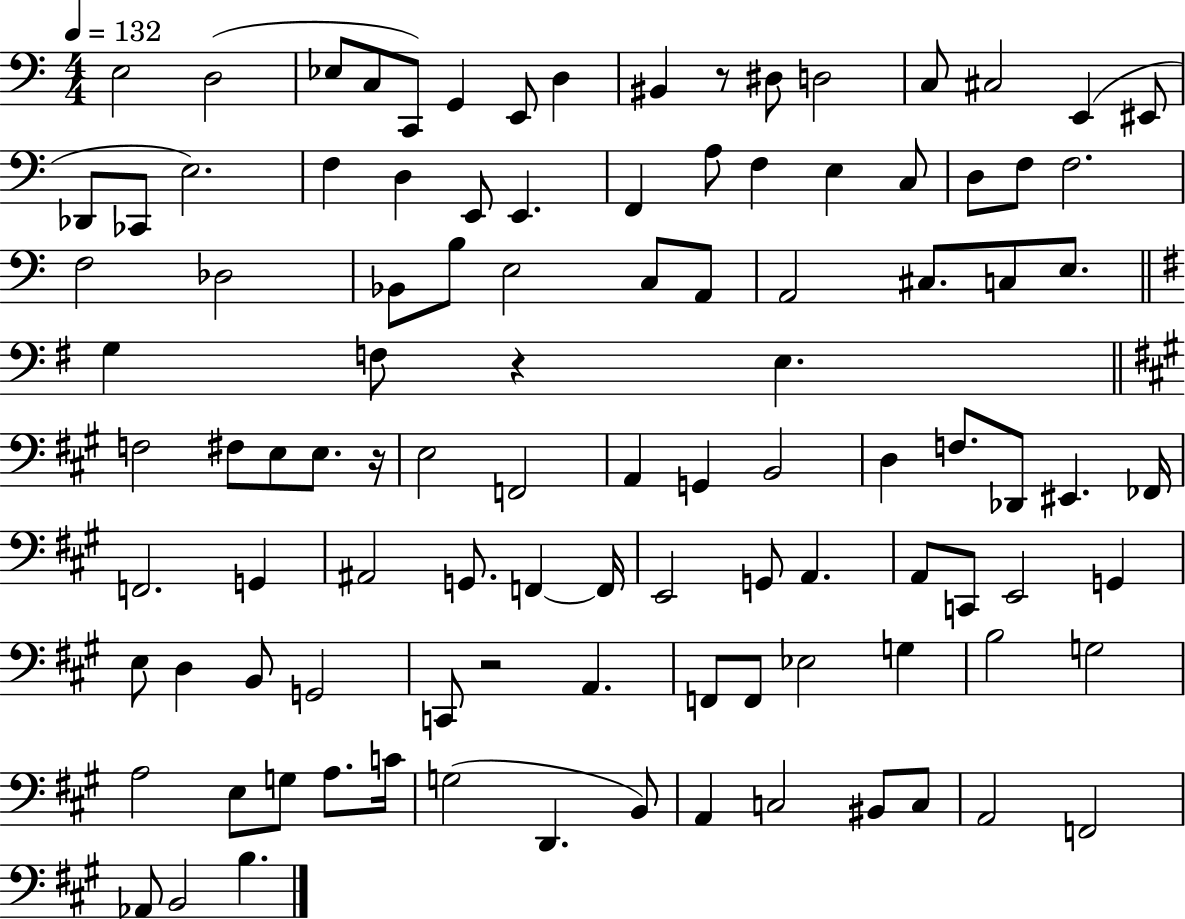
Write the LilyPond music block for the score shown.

{
  \clef bass
  \numericTimeSignature
  \time 4/4
  \key c \major
  \tempo 4 = 132
  e2 d2( | ees8 c8 c,8) g,4 e,8 d4 | bis,4 r8 dis8 d2 | c8 cis2 e,4( eis,8 | \break des,8 ces,8 e2.) | f4 d4 e,8 e,4. | f,4 a8 f4 e4 c8 | d8 f8 f2. | \break f2 des2 | bes,8 b8 e2 c8 a,8 | a,2 cis8. c8 e8. | \bar "||" \break \key e \minor g4 f8 r4 e4. | \bar "||" \break \key a \major f2 fis8 e8 e8. r16 | e2 f,2 | a,4 g,4 b,2 | d4 f8. des,8 eis,4. fes,16 | \break f,2. g,4 | ais,2 g,8. f,4~ f,16 | e,2 g,8 a,4. | a,8 c,8 e,2 g,4 | \break e8 d4 b,8 g,2 | c,8 r2 a,4. | f,8 f,8 ees2 g4 | b2 g2 | \break a2 e8 g8 a8. c'16 | g2( d,4. b,8) | a,4 c2 bis,8 c8 | a,2 f,2 | \break aes,8 b,2 b4. | \bar "|."
}